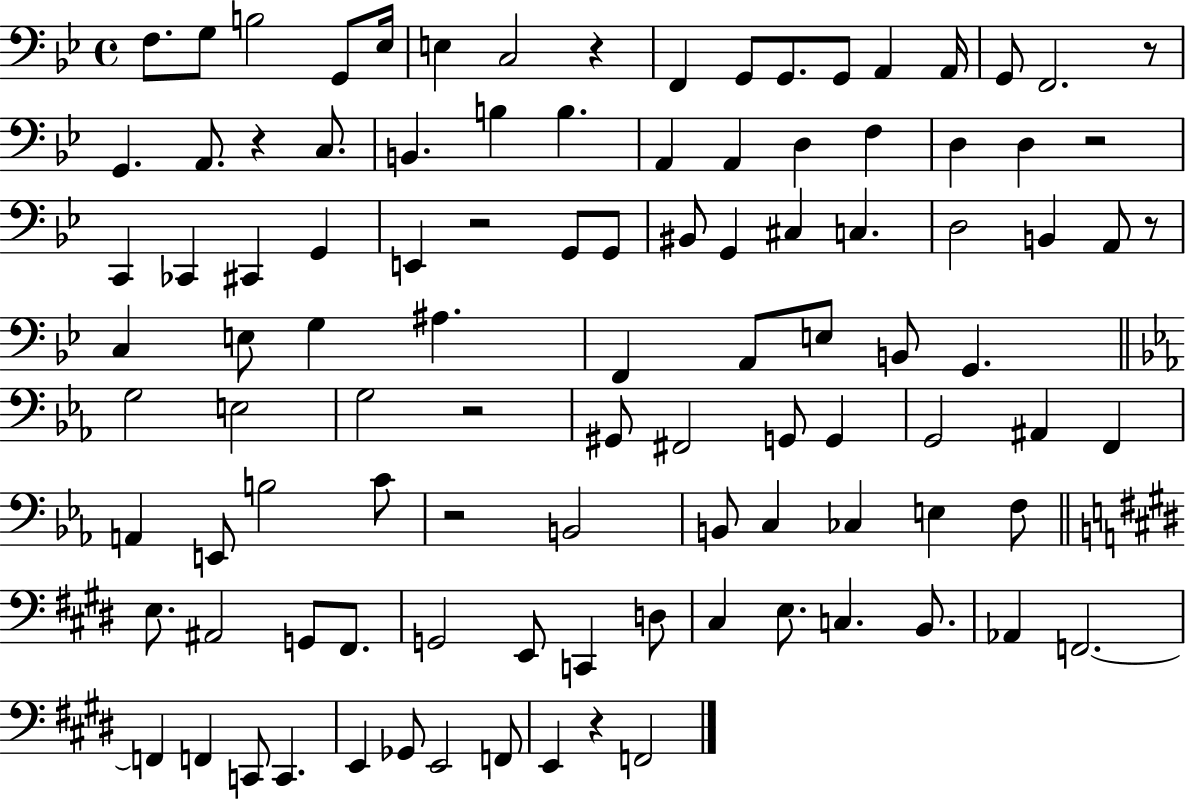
X:1
T:
M:C
L:1/8
K:Bb clef=bass
F,3/2 G, =B,4 G,, E,/2 | =E,2 C,4 z2 | F,,2 G,, G,,3/2 G,, A,,2 A,,/2 | G,, F,,6 z |
G,,3 A,,3/2 z2 C,3/2 | =B,,3 =B,2 =B,3 | A,,2 A,,2 D,2 F,2 | D,2 D,2 z4 |
C,,2 _C,,2 ^C,,2 G,,2 | =E,,2 z4 G,, G,, | ^B,, G,,2 ^C,2 =C,3 | D,4 =B,,2 A,, z |
C,2 =E, G,2 ^A,3 | F,,2 A,, =E, =B,, G,,3 ||
K:Cm clef=bass
G,4 =E,4 | G,4 z4 | ^G,, ^F,,4 =G,, =G,,2 | G,,4 ^A,,2 F,,2 |
=A,,2 =E,, =B,4 C | z4 =B,,4 | =B,, C,2 _C,2 =E,2 F, ||
K:E clef=bass
E,3/2 ^A,,4 =G,, F,,3/2 | =G,,4 E,, =C,,2 =D, | C,2 E,3/2 =C,3 B,,3/2 | _A,,2 =F,,6- |
=F,,2 =F,,2 =C,, =C,,3 | E,,2 _G,, E,,4 =F,, | E,,2 z2 =F,,4 |]